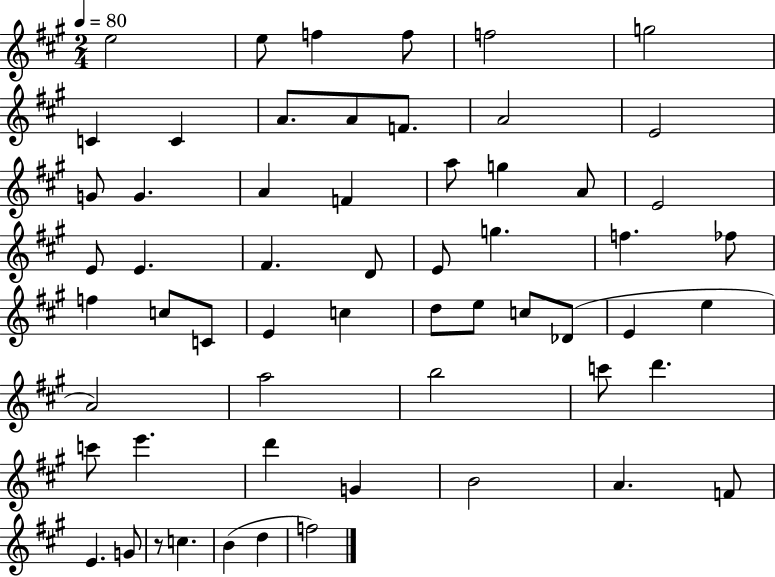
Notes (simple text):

E5/h E5/e F5/q F5/e F5/h G5/h C4/q C4/q A4/e. A4/e F4/e. A4/h E4/h G4/e G4/q. A4/q F4/q A5/e G5/q A4/e E4/h E4/e E4/q. F#4/q. D4/e E4/e G5/q. F5/q. Fb5/e F5/q C5/e C4/e E4/q C5/q D5/e E5/e C5/e Db4/e E4/q E5/q A4/h A5/h B5/h C6/e D6/q. C6/e E6/q. D6/q G4/q B4/h A4/q. F4/e E4/q. G4/e R/e C5/q. B4/q D5/q F5/h